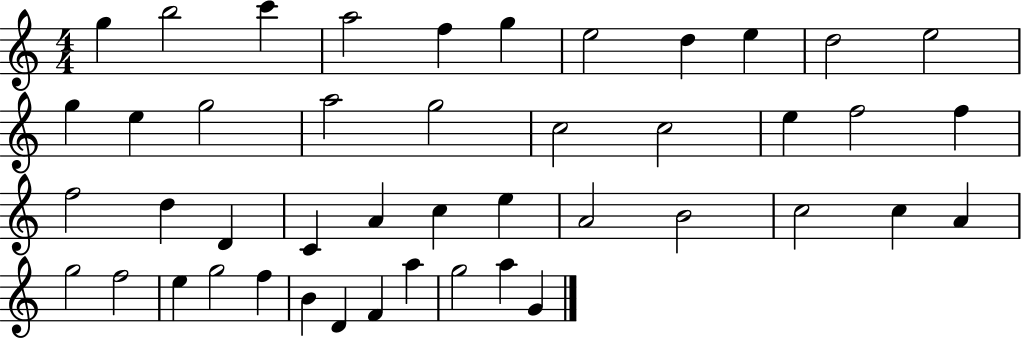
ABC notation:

X:1
T:
M:4/4
L:1/8
K:C
g2 b4 c'2 | a4 f2 g2 | e4 d2 e2 | d4 e4 |
g2 e2 g4 | a4 g4 | c4 c4 | e2 f4 f2 |
f4 d2 D2 | C2 A2 c2 e2 | A4 B4 | c4 c2 A2 |
g4 f4 | e2 g4 f2 | B2 D2 F2 a2 | g4 a2 G2 |]